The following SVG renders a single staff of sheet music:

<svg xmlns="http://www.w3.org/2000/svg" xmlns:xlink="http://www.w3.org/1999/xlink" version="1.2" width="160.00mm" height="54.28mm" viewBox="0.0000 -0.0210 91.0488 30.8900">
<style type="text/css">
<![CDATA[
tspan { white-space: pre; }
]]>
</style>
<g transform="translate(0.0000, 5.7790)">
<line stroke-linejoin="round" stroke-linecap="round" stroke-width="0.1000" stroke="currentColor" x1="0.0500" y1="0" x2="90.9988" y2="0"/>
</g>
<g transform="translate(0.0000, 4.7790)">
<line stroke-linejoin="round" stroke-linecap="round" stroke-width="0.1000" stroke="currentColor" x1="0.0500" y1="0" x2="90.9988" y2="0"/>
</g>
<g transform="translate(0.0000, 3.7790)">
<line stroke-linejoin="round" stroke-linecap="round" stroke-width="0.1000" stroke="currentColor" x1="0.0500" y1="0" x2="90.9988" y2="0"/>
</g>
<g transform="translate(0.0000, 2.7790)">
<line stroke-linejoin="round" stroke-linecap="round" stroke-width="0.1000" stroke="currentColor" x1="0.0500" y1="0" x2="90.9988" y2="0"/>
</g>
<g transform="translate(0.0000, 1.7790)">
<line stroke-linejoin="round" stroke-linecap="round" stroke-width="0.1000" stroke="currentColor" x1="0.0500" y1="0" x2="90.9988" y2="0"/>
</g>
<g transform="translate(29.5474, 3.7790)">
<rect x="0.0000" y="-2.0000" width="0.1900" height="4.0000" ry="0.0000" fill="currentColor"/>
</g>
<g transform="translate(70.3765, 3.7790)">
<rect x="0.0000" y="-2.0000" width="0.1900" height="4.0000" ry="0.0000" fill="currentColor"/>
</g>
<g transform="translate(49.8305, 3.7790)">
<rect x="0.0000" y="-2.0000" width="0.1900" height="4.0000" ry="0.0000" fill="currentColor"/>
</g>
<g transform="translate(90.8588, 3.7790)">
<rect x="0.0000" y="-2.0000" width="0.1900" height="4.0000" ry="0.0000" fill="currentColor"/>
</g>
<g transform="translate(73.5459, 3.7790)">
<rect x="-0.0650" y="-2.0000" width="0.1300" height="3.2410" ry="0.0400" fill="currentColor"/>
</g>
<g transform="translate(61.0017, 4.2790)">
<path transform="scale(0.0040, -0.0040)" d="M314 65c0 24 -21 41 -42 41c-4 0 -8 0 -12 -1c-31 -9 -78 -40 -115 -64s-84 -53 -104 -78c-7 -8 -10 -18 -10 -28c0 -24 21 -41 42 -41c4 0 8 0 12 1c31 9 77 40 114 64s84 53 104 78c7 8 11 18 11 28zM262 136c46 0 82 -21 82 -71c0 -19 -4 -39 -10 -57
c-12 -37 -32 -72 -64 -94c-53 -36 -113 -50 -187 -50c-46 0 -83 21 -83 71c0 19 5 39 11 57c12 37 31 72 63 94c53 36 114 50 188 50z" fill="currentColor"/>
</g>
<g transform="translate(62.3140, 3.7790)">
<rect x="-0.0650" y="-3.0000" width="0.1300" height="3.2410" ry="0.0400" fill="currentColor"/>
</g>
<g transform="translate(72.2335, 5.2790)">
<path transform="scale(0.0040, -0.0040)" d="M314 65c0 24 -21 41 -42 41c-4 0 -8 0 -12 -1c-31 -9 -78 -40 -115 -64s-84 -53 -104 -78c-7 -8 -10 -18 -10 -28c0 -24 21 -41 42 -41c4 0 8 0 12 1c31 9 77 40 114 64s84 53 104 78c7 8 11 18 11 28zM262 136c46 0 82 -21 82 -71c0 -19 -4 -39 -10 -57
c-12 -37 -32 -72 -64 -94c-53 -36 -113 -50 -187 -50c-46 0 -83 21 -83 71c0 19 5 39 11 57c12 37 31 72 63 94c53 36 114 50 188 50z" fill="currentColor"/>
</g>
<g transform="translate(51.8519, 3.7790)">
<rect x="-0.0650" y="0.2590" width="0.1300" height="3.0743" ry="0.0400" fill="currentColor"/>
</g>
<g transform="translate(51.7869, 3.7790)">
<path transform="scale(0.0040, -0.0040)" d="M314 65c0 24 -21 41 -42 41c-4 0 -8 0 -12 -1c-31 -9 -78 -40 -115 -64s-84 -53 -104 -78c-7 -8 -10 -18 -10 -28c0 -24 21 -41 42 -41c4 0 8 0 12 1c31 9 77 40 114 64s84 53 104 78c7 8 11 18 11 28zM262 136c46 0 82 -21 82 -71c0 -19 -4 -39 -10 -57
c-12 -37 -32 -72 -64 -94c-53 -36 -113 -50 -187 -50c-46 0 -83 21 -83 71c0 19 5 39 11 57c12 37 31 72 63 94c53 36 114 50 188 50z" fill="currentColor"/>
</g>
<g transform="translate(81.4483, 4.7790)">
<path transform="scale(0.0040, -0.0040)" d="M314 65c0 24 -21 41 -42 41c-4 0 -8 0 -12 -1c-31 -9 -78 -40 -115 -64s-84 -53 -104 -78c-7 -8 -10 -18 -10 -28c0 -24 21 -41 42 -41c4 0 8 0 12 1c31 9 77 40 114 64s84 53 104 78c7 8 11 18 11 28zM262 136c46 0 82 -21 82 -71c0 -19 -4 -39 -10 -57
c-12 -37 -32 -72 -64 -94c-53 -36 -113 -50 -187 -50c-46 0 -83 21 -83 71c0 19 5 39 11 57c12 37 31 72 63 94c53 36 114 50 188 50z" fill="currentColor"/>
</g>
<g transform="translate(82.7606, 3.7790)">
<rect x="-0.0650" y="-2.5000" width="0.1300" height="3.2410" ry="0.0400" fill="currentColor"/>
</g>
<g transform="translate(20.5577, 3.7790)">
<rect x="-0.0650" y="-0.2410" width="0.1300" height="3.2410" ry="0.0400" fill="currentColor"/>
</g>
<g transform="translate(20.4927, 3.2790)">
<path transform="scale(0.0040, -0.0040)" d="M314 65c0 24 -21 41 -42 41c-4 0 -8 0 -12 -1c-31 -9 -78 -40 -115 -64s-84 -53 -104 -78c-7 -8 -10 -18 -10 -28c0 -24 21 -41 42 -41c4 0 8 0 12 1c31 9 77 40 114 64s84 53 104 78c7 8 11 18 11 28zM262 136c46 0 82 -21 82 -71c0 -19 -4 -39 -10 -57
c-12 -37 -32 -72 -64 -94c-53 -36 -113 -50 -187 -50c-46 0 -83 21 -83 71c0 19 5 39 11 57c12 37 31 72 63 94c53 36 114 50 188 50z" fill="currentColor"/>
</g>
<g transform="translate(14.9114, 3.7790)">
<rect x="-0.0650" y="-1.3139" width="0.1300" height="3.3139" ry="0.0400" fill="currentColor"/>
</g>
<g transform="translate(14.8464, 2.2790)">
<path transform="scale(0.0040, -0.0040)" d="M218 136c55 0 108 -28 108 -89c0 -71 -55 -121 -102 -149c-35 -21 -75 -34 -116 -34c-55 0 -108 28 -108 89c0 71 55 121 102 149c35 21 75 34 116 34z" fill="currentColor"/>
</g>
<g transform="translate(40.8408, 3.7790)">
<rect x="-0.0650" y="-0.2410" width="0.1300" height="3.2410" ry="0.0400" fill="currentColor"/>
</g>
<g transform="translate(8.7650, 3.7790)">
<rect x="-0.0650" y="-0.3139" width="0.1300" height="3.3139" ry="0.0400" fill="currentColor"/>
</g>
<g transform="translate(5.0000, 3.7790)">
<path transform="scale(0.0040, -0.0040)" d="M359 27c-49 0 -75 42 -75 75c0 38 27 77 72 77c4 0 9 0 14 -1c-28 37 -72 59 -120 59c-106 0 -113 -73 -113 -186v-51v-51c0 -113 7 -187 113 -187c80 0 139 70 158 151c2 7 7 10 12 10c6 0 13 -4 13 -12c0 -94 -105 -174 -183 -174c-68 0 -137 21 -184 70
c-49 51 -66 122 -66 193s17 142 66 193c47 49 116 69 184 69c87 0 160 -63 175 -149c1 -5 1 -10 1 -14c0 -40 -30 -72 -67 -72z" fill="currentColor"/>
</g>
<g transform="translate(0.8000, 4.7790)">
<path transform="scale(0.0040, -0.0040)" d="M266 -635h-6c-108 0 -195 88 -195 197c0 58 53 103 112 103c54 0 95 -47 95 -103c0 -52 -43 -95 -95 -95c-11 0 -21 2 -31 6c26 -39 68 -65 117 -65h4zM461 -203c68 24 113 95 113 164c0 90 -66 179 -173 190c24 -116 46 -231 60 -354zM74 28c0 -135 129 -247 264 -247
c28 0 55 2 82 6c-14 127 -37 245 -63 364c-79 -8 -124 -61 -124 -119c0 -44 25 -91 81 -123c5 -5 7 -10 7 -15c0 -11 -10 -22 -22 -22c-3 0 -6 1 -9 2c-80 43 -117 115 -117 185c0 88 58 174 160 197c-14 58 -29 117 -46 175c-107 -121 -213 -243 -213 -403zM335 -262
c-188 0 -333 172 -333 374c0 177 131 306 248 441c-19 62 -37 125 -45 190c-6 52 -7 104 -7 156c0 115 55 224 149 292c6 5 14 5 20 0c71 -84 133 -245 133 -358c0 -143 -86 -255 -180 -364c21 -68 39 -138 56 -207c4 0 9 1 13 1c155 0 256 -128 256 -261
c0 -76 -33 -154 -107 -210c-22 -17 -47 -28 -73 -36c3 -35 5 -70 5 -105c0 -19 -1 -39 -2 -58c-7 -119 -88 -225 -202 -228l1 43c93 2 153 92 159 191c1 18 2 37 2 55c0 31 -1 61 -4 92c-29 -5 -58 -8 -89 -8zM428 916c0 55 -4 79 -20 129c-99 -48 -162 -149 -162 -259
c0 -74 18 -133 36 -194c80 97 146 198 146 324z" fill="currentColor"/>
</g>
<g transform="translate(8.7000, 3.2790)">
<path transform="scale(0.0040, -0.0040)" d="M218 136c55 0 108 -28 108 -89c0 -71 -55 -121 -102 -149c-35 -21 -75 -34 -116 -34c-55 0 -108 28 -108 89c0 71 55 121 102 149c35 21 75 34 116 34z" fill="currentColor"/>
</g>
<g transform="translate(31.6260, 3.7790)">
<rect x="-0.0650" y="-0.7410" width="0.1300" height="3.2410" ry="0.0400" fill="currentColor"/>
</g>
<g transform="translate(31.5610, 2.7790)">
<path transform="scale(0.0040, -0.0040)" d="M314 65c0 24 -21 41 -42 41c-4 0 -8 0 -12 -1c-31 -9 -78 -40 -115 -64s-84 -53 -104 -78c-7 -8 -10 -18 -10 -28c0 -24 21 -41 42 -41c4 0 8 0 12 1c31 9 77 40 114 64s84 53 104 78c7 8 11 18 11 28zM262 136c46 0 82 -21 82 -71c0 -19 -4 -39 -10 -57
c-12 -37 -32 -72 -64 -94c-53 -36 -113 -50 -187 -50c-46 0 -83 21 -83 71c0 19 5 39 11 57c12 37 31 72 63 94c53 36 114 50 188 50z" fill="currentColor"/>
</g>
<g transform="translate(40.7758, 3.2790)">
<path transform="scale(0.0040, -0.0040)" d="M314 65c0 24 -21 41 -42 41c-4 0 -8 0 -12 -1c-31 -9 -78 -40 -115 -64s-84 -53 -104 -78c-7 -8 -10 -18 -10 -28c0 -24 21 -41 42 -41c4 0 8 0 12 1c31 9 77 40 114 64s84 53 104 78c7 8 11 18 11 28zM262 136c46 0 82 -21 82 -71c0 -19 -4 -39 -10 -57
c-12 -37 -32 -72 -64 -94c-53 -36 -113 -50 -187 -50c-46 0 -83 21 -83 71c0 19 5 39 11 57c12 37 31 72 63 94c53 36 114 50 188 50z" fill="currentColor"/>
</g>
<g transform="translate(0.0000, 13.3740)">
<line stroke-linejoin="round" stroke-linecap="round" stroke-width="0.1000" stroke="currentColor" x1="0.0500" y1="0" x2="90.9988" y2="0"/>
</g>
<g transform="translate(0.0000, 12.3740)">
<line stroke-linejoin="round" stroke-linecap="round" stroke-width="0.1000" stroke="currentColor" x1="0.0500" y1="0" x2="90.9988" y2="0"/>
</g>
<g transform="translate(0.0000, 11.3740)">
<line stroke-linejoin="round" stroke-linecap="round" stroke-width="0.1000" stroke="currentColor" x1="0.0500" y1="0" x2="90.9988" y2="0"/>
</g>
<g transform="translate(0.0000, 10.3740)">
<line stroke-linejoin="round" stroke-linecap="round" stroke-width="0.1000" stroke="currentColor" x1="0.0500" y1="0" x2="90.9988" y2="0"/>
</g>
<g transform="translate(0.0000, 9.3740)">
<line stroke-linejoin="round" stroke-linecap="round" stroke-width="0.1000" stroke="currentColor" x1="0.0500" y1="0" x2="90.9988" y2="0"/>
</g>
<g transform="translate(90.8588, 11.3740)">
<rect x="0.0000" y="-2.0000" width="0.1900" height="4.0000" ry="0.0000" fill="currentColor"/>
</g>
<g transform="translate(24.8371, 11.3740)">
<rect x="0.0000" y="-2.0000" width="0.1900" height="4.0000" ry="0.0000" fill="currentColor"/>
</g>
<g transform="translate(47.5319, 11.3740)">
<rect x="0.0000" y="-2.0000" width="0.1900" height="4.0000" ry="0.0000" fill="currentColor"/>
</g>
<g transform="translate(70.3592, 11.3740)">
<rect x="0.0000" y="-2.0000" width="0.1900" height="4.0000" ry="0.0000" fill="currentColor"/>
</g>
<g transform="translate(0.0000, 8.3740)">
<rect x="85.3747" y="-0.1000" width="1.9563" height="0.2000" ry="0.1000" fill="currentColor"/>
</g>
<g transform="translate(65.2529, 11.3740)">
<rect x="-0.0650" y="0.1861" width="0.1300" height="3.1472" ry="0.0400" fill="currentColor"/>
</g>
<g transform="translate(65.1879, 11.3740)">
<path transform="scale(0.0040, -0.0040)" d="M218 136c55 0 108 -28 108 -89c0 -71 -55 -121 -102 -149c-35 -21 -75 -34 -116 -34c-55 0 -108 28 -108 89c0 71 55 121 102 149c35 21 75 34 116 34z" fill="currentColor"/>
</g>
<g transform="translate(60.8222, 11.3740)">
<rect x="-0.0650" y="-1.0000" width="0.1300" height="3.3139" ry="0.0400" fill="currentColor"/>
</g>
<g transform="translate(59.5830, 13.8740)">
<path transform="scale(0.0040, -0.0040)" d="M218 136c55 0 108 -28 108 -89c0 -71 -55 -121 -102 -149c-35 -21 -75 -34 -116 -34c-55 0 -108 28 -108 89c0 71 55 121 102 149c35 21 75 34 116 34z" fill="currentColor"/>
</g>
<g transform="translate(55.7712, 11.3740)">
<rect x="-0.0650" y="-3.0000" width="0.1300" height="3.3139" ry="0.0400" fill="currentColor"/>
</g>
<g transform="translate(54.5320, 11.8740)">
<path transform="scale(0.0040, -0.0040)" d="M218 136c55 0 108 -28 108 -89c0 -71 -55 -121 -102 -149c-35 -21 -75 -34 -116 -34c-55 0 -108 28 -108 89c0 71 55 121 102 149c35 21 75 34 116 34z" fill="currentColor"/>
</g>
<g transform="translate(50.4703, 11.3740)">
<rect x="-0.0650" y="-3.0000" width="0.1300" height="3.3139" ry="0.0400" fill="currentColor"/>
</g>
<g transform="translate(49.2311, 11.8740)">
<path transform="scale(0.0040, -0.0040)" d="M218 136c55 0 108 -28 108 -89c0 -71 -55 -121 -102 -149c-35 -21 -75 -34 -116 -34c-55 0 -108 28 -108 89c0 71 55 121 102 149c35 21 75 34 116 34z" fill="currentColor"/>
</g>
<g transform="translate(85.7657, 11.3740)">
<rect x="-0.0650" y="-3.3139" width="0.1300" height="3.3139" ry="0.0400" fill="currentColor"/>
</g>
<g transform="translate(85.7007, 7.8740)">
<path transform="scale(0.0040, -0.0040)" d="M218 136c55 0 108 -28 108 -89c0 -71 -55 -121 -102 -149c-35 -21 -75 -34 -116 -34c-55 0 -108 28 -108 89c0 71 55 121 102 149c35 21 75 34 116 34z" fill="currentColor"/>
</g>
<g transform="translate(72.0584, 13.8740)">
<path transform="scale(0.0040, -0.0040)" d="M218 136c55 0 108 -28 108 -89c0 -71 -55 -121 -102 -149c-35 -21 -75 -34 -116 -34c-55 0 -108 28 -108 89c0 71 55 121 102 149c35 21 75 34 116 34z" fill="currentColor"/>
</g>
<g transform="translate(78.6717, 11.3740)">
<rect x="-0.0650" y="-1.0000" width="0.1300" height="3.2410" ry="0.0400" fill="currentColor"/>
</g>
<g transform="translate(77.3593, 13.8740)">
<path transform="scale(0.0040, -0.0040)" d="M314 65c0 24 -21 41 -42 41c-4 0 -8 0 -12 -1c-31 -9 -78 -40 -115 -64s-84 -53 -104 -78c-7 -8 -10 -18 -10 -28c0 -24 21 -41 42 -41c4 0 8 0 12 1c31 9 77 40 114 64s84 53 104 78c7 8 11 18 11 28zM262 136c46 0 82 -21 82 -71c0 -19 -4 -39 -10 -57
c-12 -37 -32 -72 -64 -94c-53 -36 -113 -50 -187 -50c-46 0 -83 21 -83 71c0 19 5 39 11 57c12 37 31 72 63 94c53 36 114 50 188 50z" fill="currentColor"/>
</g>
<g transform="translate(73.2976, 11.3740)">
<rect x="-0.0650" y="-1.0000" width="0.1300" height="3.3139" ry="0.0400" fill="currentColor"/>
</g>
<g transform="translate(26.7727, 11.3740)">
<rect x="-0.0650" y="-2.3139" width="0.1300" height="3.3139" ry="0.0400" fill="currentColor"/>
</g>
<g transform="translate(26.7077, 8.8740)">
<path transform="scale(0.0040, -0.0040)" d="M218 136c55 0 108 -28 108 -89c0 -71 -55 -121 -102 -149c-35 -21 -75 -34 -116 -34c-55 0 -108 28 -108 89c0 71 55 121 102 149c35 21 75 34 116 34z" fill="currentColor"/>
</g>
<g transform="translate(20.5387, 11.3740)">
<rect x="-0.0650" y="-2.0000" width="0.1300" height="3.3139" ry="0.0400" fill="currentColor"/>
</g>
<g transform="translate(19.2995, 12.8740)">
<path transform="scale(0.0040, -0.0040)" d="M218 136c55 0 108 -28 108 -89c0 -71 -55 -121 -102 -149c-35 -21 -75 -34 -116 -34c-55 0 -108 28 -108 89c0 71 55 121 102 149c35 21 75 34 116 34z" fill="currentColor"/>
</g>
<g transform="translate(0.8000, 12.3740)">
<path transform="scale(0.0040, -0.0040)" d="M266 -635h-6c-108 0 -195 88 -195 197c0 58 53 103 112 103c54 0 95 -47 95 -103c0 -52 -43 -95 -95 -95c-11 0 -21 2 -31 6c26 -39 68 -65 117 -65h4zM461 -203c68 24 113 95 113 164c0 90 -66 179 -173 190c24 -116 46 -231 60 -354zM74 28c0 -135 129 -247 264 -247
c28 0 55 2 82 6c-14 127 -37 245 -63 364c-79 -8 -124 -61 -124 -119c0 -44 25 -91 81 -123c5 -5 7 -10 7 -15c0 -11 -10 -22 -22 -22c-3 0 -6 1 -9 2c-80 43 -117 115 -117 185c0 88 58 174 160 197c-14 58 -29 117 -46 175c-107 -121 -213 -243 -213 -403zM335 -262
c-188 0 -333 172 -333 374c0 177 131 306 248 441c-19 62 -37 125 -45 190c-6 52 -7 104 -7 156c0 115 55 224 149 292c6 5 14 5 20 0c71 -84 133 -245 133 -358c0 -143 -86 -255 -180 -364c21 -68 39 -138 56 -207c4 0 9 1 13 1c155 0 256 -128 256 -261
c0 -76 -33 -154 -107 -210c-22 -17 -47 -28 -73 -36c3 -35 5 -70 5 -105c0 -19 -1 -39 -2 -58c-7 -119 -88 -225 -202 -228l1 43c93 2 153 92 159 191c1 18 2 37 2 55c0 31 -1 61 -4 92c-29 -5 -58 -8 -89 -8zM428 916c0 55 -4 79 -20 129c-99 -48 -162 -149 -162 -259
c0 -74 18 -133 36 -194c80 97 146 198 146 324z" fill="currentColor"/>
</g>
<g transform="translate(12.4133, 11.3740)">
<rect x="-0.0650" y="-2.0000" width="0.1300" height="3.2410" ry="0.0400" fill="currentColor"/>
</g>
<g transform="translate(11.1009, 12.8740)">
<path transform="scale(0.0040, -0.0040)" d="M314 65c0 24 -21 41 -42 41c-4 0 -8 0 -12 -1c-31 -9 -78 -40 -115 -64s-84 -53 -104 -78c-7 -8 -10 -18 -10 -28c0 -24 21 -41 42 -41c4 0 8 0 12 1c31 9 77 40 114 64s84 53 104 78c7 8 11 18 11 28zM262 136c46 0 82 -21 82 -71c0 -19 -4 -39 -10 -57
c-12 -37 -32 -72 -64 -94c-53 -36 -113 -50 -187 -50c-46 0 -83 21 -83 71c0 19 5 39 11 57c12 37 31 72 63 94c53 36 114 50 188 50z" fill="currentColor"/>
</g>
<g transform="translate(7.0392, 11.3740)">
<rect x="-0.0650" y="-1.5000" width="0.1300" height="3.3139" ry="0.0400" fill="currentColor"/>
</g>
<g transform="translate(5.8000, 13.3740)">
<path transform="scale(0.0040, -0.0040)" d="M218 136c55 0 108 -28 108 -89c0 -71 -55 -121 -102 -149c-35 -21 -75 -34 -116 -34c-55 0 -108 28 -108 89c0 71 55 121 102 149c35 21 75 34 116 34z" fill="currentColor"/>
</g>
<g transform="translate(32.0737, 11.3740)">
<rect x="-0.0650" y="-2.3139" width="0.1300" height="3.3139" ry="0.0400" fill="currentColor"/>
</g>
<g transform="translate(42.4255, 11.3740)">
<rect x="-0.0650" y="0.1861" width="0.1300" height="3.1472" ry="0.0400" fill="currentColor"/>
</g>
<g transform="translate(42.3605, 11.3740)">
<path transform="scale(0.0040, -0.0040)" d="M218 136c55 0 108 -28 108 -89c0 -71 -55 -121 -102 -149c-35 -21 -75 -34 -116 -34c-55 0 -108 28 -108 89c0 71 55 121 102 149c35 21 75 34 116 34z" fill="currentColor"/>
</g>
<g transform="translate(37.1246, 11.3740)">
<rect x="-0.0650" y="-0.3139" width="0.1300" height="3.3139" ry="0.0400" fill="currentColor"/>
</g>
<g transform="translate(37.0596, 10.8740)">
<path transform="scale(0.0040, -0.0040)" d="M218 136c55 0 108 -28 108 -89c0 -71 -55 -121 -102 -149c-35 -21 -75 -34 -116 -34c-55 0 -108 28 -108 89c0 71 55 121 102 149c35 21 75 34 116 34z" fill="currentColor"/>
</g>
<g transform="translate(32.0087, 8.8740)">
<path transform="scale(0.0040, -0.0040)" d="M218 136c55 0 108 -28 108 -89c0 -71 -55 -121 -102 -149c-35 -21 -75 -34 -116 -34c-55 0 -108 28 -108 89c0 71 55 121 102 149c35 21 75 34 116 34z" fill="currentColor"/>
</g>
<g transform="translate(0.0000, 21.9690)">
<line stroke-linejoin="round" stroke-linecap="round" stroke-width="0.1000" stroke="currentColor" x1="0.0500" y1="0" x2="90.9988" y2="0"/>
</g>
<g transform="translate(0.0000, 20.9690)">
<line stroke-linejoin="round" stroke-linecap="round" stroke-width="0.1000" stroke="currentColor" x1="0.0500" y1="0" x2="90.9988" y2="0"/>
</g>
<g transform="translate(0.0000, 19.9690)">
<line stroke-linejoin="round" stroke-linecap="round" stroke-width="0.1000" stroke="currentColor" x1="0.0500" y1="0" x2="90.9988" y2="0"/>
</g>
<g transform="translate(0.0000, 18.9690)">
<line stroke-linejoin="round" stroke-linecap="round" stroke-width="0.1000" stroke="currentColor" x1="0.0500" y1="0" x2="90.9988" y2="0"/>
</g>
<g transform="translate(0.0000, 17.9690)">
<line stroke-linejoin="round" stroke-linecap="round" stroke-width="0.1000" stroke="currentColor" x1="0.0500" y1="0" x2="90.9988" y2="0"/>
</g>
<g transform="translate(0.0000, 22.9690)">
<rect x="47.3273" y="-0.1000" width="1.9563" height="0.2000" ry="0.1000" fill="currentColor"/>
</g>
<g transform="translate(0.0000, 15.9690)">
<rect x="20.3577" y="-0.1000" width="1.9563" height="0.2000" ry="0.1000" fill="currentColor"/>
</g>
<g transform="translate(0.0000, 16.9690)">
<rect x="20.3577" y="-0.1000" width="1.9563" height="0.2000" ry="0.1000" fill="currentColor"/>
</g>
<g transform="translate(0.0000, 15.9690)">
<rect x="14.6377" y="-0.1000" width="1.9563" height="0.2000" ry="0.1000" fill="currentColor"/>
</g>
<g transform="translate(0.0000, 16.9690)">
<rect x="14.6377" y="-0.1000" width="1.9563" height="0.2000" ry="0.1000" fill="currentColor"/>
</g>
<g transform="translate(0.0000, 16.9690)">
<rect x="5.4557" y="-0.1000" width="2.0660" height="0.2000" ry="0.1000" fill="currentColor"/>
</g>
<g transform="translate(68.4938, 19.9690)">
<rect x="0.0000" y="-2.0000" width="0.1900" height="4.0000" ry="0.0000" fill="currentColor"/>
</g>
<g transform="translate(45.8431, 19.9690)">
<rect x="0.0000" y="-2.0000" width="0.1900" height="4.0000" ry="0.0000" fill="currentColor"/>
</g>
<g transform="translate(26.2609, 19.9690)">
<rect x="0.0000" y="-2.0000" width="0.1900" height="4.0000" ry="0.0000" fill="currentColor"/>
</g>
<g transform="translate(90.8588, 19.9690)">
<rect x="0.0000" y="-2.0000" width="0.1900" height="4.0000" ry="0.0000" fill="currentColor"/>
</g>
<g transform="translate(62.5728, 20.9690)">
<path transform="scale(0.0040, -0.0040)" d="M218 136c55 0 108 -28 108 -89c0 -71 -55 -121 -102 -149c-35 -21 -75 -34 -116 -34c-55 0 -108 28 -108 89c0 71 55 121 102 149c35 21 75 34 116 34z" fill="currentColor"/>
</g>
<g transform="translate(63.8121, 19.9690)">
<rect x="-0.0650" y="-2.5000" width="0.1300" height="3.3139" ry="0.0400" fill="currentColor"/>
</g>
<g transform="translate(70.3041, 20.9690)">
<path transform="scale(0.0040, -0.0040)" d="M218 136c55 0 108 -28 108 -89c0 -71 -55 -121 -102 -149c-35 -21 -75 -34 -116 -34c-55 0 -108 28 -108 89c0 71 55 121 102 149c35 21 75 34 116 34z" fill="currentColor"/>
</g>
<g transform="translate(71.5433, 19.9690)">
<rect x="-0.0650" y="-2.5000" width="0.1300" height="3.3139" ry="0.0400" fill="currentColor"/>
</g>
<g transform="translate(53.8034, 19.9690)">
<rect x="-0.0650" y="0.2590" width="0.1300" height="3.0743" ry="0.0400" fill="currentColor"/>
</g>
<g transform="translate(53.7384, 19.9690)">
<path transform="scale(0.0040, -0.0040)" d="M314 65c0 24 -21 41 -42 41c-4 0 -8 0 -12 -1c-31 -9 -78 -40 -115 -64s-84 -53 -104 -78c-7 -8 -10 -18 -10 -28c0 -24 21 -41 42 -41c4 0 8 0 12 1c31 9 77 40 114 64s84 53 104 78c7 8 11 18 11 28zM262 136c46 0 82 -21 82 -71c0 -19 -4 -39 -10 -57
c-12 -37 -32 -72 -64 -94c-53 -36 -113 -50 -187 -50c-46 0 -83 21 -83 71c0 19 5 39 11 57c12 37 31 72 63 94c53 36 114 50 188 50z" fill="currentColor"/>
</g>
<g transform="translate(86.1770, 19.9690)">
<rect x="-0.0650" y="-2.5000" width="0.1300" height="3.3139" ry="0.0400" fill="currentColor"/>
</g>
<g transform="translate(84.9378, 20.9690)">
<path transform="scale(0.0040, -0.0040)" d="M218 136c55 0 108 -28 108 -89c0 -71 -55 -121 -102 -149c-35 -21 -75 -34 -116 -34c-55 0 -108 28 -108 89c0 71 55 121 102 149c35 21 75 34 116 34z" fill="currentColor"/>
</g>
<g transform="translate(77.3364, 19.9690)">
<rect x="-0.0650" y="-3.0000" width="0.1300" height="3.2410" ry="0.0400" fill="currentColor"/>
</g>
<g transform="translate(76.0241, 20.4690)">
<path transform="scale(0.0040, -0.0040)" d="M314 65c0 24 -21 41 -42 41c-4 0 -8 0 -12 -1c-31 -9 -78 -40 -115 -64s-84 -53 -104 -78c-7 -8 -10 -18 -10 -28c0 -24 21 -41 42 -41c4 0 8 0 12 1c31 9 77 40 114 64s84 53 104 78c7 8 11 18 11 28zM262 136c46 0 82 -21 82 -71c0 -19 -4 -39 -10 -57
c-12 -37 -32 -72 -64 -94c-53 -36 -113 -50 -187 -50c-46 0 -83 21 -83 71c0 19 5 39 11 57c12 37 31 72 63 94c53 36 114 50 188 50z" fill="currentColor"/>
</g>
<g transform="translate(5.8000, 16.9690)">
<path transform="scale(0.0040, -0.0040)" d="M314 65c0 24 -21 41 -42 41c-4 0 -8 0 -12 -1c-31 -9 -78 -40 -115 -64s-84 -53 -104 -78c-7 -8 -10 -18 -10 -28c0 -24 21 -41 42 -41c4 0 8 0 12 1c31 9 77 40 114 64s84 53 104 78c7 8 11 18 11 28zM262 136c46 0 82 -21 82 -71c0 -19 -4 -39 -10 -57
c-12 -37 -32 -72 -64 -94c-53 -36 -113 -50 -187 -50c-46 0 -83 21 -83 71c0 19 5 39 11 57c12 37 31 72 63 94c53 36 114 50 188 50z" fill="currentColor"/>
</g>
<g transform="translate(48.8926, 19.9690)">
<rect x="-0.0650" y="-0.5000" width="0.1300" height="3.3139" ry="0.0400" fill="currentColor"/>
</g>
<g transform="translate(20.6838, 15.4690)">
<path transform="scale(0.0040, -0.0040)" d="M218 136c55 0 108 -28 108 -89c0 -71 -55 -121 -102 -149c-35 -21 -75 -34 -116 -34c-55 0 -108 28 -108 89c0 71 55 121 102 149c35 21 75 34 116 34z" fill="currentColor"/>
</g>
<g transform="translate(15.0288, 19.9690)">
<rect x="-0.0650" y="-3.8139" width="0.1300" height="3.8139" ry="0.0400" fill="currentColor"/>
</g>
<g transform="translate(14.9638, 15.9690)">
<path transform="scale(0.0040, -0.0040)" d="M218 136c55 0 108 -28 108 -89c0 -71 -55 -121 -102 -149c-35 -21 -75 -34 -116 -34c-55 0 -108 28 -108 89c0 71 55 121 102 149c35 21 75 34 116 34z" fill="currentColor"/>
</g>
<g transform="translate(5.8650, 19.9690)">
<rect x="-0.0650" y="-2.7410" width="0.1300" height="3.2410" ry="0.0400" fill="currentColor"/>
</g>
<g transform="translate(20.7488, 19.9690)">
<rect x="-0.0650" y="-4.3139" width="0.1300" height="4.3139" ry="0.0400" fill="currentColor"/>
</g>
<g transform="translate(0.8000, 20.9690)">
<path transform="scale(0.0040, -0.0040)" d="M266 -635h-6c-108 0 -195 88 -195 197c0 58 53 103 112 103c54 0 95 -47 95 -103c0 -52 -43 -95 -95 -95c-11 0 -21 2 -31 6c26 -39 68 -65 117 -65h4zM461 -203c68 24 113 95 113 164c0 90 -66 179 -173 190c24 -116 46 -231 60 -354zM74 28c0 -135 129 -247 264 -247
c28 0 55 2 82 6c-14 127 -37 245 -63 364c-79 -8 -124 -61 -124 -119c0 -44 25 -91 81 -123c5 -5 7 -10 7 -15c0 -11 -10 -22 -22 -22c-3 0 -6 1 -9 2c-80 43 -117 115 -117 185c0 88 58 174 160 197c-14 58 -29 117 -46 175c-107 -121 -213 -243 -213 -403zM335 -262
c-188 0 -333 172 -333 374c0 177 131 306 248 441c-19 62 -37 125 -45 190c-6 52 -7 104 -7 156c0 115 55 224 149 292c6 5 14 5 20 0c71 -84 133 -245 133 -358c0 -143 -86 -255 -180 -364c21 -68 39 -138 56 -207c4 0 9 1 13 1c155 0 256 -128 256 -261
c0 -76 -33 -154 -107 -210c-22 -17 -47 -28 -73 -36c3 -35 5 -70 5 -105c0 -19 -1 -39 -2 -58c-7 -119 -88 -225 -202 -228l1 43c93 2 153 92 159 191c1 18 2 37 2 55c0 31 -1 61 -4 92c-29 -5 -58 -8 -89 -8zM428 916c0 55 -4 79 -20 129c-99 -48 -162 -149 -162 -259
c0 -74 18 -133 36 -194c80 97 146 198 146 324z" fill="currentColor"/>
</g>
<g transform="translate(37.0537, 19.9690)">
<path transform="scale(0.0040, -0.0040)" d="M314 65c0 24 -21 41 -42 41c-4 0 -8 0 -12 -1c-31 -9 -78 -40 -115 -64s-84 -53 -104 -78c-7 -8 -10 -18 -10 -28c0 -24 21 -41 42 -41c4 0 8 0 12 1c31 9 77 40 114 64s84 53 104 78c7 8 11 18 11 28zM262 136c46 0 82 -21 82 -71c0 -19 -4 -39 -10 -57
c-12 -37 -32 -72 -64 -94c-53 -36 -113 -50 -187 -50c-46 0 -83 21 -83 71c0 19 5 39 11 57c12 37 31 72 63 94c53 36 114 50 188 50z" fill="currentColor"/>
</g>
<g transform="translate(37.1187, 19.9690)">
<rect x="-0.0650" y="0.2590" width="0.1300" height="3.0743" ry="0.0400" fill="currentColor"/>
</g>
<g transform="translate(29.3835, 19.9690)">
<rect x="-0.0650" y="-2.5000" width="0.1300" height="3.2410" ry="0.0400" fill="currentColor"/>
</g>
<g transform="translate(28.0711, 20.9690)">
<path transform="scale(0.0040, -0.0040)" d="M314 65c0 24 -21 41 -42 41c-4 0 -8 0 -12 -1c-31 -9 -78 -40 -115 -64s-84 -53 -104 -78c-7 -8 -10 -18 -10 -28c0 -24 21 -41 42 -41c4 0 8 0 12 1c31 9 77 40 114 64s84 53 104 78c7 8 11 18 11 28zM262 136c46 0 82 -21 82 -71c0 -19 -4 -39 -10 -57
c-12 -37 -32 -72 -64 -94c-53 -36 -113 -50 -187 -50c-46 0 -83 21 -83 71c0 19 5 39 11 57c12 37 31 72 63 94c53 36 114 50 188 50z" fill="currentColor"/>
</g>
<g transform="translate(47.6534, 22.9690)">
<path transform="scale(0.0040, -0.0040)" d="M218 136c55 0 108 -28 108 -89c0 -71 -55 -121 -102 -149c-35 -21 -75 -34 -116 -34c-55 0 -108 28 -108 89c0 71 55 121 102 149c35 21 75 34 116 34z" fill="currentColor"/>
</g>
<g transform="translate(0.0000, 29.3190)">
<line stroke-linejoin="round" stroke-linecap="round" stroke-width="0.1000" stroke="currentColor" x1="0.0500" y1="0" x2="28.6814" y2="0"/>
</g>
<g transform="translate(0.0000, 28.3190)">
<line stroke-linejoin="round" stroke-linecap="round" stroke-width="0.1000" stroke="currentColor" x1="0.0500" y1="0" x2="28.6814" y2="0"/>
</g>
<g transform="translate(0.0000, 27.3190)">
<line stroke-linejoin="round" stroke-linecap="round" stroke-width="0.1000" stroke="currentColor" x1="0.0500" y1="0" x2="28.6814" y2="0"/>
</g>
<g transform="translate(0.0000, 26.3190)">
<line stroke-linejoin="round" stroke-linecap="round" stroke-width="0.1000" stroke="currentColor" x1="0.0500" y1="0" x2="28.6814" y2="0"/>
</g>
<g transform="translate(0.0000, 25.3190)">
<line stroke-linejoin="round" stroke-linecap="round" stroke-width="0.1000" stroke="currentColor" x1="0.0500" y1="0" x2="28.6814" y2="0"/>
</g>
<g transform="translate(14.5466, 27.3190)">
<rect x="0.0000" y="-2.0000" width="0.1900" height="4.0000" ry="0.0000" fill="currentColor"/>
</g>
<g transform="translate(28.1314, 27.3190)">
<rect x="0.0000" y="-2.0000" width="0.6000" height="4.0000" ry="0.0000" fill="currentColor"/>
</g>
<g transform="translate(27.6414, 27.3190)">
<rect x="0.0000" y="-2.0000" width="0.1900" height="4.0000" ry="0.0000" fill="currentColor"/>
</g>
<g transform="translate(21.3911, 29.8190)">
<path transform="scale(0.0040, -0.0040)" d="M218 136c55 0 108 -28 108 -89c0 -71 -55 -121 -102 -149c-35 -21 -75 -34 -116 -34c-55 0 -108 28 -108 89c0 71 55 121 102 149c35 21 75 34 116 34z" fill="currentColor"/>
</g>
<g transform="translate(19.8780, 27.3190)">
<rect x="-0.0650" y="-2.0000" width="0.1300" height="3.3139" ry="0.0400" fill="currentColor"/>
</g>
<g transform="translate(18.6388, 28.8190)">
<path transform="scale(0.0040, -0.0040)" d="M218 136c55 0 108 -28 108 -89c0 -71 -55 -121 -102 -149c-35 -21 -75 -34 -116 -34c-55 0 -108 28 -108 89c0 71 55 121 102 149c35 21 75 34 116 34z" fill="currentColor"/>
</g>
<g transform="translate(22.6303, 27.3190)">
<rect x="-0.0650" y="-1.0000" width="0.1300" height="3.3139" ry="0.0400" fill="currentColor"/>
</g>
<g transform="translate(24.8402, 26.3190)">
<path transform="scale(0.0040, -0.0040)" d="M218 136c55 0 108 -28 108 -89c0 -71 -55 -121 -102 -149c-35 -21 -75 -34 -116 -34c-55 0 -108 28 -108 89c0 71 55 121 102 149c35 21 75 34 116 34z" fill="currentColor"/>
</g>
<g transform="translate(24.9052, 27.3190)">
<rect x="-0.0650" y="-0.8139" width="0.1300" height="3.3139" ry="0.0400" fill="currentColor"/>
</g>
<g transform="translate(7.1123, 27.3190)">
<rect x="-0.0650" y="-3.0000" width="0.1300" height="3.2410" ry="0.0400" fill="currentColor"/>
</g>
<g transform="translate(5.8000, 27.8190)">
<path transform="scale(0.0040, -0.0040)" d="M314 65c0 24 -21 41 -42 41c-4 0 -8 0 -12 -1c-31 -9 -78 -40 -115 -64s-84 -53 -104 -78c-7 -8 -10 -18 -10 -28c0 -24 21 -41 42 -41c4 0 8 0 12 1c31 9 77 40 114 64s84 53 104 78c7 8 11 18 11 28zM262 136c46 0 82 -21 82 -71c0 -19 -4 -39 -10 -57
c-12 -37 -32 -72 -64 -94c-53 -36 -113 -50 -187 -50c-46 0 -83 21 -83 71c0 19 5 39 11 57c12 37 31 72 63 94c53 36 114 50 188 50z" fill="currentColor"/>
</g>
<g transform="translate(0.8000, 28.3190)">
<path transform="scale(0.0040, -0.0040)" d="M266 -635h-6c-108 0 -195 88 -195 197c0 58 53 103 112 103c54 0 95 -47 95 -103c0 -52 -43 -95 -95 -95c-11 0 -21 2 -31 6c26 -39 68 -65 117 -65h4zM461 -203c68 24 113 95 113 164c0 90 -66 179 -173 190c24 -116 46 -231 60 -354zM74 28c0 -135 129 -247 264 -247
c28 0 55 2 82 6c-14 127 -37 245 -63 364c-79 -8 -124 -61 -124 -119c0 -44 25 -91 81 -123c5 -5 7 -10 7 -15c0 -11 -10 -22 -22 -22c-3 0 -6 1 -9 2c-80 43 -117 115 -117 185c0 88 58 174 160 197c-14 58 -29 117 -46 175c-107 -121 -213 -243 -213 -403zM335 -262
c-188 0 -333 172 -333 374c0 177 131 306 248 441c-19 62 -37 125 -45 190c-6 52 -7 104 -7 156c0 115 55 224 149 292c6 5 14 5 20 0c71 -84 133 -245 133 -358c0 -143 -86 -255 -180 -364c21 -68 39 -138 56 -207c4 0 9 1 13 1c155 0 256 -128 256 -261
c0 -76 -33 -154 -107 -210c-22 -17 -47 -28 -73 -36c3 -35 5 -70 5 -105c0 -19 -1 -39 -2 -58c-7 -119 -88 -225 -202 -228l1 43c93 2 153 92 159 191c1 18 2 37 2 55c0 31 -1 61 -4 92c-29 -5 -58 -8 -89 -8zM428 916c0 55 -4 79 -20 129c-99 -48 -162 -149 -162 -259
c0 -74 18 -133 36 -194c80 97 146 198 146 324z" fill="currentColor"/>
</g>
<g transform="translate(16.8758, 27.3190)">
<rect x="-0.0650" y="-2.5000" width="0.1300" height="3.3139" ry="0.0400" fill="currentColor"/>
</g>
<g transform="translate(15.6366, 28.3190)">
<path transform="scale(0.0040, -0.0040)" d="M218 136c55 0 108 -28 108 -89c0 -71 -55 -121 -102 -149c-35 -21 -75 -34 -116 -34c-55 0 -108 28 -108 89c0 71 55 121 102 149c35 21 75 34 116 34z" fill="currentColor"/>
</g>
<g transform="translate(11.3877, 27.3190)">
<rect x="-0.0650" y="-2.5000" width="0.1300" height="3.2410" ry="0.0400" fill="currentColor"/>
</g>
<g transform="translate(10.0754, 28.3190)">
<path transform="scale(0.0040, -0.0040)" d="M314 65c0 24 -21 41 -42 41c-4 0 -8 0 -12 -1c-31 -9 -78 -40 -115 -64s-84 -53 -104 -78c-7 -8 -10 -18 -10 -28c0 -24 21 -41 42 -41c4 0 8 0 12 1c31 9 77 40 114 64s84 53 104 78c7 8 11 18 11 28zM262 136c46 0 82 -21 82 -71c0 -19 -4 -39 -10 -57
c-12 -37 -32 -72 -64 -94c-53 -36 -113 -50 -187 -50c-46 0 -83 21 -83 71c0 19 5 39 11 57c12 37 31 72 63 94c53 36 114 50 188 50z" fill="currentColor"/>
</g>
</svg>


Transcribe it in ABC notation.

X:1
T:
M:C
L:1/8
K:C
c2 e2 c4 | d4 c4 | B4 A4 | F4 G4 |
E2 F4 F2 | g2 g2 c2 B2 | A2 A2 D2 B2 | D2 D4 b2 |
a4 c'2 d'2 | G4 B4 | C2 B4 G2 | G2 A4 G2 |
A4 G4 | G2 F2 D2 d2 |]